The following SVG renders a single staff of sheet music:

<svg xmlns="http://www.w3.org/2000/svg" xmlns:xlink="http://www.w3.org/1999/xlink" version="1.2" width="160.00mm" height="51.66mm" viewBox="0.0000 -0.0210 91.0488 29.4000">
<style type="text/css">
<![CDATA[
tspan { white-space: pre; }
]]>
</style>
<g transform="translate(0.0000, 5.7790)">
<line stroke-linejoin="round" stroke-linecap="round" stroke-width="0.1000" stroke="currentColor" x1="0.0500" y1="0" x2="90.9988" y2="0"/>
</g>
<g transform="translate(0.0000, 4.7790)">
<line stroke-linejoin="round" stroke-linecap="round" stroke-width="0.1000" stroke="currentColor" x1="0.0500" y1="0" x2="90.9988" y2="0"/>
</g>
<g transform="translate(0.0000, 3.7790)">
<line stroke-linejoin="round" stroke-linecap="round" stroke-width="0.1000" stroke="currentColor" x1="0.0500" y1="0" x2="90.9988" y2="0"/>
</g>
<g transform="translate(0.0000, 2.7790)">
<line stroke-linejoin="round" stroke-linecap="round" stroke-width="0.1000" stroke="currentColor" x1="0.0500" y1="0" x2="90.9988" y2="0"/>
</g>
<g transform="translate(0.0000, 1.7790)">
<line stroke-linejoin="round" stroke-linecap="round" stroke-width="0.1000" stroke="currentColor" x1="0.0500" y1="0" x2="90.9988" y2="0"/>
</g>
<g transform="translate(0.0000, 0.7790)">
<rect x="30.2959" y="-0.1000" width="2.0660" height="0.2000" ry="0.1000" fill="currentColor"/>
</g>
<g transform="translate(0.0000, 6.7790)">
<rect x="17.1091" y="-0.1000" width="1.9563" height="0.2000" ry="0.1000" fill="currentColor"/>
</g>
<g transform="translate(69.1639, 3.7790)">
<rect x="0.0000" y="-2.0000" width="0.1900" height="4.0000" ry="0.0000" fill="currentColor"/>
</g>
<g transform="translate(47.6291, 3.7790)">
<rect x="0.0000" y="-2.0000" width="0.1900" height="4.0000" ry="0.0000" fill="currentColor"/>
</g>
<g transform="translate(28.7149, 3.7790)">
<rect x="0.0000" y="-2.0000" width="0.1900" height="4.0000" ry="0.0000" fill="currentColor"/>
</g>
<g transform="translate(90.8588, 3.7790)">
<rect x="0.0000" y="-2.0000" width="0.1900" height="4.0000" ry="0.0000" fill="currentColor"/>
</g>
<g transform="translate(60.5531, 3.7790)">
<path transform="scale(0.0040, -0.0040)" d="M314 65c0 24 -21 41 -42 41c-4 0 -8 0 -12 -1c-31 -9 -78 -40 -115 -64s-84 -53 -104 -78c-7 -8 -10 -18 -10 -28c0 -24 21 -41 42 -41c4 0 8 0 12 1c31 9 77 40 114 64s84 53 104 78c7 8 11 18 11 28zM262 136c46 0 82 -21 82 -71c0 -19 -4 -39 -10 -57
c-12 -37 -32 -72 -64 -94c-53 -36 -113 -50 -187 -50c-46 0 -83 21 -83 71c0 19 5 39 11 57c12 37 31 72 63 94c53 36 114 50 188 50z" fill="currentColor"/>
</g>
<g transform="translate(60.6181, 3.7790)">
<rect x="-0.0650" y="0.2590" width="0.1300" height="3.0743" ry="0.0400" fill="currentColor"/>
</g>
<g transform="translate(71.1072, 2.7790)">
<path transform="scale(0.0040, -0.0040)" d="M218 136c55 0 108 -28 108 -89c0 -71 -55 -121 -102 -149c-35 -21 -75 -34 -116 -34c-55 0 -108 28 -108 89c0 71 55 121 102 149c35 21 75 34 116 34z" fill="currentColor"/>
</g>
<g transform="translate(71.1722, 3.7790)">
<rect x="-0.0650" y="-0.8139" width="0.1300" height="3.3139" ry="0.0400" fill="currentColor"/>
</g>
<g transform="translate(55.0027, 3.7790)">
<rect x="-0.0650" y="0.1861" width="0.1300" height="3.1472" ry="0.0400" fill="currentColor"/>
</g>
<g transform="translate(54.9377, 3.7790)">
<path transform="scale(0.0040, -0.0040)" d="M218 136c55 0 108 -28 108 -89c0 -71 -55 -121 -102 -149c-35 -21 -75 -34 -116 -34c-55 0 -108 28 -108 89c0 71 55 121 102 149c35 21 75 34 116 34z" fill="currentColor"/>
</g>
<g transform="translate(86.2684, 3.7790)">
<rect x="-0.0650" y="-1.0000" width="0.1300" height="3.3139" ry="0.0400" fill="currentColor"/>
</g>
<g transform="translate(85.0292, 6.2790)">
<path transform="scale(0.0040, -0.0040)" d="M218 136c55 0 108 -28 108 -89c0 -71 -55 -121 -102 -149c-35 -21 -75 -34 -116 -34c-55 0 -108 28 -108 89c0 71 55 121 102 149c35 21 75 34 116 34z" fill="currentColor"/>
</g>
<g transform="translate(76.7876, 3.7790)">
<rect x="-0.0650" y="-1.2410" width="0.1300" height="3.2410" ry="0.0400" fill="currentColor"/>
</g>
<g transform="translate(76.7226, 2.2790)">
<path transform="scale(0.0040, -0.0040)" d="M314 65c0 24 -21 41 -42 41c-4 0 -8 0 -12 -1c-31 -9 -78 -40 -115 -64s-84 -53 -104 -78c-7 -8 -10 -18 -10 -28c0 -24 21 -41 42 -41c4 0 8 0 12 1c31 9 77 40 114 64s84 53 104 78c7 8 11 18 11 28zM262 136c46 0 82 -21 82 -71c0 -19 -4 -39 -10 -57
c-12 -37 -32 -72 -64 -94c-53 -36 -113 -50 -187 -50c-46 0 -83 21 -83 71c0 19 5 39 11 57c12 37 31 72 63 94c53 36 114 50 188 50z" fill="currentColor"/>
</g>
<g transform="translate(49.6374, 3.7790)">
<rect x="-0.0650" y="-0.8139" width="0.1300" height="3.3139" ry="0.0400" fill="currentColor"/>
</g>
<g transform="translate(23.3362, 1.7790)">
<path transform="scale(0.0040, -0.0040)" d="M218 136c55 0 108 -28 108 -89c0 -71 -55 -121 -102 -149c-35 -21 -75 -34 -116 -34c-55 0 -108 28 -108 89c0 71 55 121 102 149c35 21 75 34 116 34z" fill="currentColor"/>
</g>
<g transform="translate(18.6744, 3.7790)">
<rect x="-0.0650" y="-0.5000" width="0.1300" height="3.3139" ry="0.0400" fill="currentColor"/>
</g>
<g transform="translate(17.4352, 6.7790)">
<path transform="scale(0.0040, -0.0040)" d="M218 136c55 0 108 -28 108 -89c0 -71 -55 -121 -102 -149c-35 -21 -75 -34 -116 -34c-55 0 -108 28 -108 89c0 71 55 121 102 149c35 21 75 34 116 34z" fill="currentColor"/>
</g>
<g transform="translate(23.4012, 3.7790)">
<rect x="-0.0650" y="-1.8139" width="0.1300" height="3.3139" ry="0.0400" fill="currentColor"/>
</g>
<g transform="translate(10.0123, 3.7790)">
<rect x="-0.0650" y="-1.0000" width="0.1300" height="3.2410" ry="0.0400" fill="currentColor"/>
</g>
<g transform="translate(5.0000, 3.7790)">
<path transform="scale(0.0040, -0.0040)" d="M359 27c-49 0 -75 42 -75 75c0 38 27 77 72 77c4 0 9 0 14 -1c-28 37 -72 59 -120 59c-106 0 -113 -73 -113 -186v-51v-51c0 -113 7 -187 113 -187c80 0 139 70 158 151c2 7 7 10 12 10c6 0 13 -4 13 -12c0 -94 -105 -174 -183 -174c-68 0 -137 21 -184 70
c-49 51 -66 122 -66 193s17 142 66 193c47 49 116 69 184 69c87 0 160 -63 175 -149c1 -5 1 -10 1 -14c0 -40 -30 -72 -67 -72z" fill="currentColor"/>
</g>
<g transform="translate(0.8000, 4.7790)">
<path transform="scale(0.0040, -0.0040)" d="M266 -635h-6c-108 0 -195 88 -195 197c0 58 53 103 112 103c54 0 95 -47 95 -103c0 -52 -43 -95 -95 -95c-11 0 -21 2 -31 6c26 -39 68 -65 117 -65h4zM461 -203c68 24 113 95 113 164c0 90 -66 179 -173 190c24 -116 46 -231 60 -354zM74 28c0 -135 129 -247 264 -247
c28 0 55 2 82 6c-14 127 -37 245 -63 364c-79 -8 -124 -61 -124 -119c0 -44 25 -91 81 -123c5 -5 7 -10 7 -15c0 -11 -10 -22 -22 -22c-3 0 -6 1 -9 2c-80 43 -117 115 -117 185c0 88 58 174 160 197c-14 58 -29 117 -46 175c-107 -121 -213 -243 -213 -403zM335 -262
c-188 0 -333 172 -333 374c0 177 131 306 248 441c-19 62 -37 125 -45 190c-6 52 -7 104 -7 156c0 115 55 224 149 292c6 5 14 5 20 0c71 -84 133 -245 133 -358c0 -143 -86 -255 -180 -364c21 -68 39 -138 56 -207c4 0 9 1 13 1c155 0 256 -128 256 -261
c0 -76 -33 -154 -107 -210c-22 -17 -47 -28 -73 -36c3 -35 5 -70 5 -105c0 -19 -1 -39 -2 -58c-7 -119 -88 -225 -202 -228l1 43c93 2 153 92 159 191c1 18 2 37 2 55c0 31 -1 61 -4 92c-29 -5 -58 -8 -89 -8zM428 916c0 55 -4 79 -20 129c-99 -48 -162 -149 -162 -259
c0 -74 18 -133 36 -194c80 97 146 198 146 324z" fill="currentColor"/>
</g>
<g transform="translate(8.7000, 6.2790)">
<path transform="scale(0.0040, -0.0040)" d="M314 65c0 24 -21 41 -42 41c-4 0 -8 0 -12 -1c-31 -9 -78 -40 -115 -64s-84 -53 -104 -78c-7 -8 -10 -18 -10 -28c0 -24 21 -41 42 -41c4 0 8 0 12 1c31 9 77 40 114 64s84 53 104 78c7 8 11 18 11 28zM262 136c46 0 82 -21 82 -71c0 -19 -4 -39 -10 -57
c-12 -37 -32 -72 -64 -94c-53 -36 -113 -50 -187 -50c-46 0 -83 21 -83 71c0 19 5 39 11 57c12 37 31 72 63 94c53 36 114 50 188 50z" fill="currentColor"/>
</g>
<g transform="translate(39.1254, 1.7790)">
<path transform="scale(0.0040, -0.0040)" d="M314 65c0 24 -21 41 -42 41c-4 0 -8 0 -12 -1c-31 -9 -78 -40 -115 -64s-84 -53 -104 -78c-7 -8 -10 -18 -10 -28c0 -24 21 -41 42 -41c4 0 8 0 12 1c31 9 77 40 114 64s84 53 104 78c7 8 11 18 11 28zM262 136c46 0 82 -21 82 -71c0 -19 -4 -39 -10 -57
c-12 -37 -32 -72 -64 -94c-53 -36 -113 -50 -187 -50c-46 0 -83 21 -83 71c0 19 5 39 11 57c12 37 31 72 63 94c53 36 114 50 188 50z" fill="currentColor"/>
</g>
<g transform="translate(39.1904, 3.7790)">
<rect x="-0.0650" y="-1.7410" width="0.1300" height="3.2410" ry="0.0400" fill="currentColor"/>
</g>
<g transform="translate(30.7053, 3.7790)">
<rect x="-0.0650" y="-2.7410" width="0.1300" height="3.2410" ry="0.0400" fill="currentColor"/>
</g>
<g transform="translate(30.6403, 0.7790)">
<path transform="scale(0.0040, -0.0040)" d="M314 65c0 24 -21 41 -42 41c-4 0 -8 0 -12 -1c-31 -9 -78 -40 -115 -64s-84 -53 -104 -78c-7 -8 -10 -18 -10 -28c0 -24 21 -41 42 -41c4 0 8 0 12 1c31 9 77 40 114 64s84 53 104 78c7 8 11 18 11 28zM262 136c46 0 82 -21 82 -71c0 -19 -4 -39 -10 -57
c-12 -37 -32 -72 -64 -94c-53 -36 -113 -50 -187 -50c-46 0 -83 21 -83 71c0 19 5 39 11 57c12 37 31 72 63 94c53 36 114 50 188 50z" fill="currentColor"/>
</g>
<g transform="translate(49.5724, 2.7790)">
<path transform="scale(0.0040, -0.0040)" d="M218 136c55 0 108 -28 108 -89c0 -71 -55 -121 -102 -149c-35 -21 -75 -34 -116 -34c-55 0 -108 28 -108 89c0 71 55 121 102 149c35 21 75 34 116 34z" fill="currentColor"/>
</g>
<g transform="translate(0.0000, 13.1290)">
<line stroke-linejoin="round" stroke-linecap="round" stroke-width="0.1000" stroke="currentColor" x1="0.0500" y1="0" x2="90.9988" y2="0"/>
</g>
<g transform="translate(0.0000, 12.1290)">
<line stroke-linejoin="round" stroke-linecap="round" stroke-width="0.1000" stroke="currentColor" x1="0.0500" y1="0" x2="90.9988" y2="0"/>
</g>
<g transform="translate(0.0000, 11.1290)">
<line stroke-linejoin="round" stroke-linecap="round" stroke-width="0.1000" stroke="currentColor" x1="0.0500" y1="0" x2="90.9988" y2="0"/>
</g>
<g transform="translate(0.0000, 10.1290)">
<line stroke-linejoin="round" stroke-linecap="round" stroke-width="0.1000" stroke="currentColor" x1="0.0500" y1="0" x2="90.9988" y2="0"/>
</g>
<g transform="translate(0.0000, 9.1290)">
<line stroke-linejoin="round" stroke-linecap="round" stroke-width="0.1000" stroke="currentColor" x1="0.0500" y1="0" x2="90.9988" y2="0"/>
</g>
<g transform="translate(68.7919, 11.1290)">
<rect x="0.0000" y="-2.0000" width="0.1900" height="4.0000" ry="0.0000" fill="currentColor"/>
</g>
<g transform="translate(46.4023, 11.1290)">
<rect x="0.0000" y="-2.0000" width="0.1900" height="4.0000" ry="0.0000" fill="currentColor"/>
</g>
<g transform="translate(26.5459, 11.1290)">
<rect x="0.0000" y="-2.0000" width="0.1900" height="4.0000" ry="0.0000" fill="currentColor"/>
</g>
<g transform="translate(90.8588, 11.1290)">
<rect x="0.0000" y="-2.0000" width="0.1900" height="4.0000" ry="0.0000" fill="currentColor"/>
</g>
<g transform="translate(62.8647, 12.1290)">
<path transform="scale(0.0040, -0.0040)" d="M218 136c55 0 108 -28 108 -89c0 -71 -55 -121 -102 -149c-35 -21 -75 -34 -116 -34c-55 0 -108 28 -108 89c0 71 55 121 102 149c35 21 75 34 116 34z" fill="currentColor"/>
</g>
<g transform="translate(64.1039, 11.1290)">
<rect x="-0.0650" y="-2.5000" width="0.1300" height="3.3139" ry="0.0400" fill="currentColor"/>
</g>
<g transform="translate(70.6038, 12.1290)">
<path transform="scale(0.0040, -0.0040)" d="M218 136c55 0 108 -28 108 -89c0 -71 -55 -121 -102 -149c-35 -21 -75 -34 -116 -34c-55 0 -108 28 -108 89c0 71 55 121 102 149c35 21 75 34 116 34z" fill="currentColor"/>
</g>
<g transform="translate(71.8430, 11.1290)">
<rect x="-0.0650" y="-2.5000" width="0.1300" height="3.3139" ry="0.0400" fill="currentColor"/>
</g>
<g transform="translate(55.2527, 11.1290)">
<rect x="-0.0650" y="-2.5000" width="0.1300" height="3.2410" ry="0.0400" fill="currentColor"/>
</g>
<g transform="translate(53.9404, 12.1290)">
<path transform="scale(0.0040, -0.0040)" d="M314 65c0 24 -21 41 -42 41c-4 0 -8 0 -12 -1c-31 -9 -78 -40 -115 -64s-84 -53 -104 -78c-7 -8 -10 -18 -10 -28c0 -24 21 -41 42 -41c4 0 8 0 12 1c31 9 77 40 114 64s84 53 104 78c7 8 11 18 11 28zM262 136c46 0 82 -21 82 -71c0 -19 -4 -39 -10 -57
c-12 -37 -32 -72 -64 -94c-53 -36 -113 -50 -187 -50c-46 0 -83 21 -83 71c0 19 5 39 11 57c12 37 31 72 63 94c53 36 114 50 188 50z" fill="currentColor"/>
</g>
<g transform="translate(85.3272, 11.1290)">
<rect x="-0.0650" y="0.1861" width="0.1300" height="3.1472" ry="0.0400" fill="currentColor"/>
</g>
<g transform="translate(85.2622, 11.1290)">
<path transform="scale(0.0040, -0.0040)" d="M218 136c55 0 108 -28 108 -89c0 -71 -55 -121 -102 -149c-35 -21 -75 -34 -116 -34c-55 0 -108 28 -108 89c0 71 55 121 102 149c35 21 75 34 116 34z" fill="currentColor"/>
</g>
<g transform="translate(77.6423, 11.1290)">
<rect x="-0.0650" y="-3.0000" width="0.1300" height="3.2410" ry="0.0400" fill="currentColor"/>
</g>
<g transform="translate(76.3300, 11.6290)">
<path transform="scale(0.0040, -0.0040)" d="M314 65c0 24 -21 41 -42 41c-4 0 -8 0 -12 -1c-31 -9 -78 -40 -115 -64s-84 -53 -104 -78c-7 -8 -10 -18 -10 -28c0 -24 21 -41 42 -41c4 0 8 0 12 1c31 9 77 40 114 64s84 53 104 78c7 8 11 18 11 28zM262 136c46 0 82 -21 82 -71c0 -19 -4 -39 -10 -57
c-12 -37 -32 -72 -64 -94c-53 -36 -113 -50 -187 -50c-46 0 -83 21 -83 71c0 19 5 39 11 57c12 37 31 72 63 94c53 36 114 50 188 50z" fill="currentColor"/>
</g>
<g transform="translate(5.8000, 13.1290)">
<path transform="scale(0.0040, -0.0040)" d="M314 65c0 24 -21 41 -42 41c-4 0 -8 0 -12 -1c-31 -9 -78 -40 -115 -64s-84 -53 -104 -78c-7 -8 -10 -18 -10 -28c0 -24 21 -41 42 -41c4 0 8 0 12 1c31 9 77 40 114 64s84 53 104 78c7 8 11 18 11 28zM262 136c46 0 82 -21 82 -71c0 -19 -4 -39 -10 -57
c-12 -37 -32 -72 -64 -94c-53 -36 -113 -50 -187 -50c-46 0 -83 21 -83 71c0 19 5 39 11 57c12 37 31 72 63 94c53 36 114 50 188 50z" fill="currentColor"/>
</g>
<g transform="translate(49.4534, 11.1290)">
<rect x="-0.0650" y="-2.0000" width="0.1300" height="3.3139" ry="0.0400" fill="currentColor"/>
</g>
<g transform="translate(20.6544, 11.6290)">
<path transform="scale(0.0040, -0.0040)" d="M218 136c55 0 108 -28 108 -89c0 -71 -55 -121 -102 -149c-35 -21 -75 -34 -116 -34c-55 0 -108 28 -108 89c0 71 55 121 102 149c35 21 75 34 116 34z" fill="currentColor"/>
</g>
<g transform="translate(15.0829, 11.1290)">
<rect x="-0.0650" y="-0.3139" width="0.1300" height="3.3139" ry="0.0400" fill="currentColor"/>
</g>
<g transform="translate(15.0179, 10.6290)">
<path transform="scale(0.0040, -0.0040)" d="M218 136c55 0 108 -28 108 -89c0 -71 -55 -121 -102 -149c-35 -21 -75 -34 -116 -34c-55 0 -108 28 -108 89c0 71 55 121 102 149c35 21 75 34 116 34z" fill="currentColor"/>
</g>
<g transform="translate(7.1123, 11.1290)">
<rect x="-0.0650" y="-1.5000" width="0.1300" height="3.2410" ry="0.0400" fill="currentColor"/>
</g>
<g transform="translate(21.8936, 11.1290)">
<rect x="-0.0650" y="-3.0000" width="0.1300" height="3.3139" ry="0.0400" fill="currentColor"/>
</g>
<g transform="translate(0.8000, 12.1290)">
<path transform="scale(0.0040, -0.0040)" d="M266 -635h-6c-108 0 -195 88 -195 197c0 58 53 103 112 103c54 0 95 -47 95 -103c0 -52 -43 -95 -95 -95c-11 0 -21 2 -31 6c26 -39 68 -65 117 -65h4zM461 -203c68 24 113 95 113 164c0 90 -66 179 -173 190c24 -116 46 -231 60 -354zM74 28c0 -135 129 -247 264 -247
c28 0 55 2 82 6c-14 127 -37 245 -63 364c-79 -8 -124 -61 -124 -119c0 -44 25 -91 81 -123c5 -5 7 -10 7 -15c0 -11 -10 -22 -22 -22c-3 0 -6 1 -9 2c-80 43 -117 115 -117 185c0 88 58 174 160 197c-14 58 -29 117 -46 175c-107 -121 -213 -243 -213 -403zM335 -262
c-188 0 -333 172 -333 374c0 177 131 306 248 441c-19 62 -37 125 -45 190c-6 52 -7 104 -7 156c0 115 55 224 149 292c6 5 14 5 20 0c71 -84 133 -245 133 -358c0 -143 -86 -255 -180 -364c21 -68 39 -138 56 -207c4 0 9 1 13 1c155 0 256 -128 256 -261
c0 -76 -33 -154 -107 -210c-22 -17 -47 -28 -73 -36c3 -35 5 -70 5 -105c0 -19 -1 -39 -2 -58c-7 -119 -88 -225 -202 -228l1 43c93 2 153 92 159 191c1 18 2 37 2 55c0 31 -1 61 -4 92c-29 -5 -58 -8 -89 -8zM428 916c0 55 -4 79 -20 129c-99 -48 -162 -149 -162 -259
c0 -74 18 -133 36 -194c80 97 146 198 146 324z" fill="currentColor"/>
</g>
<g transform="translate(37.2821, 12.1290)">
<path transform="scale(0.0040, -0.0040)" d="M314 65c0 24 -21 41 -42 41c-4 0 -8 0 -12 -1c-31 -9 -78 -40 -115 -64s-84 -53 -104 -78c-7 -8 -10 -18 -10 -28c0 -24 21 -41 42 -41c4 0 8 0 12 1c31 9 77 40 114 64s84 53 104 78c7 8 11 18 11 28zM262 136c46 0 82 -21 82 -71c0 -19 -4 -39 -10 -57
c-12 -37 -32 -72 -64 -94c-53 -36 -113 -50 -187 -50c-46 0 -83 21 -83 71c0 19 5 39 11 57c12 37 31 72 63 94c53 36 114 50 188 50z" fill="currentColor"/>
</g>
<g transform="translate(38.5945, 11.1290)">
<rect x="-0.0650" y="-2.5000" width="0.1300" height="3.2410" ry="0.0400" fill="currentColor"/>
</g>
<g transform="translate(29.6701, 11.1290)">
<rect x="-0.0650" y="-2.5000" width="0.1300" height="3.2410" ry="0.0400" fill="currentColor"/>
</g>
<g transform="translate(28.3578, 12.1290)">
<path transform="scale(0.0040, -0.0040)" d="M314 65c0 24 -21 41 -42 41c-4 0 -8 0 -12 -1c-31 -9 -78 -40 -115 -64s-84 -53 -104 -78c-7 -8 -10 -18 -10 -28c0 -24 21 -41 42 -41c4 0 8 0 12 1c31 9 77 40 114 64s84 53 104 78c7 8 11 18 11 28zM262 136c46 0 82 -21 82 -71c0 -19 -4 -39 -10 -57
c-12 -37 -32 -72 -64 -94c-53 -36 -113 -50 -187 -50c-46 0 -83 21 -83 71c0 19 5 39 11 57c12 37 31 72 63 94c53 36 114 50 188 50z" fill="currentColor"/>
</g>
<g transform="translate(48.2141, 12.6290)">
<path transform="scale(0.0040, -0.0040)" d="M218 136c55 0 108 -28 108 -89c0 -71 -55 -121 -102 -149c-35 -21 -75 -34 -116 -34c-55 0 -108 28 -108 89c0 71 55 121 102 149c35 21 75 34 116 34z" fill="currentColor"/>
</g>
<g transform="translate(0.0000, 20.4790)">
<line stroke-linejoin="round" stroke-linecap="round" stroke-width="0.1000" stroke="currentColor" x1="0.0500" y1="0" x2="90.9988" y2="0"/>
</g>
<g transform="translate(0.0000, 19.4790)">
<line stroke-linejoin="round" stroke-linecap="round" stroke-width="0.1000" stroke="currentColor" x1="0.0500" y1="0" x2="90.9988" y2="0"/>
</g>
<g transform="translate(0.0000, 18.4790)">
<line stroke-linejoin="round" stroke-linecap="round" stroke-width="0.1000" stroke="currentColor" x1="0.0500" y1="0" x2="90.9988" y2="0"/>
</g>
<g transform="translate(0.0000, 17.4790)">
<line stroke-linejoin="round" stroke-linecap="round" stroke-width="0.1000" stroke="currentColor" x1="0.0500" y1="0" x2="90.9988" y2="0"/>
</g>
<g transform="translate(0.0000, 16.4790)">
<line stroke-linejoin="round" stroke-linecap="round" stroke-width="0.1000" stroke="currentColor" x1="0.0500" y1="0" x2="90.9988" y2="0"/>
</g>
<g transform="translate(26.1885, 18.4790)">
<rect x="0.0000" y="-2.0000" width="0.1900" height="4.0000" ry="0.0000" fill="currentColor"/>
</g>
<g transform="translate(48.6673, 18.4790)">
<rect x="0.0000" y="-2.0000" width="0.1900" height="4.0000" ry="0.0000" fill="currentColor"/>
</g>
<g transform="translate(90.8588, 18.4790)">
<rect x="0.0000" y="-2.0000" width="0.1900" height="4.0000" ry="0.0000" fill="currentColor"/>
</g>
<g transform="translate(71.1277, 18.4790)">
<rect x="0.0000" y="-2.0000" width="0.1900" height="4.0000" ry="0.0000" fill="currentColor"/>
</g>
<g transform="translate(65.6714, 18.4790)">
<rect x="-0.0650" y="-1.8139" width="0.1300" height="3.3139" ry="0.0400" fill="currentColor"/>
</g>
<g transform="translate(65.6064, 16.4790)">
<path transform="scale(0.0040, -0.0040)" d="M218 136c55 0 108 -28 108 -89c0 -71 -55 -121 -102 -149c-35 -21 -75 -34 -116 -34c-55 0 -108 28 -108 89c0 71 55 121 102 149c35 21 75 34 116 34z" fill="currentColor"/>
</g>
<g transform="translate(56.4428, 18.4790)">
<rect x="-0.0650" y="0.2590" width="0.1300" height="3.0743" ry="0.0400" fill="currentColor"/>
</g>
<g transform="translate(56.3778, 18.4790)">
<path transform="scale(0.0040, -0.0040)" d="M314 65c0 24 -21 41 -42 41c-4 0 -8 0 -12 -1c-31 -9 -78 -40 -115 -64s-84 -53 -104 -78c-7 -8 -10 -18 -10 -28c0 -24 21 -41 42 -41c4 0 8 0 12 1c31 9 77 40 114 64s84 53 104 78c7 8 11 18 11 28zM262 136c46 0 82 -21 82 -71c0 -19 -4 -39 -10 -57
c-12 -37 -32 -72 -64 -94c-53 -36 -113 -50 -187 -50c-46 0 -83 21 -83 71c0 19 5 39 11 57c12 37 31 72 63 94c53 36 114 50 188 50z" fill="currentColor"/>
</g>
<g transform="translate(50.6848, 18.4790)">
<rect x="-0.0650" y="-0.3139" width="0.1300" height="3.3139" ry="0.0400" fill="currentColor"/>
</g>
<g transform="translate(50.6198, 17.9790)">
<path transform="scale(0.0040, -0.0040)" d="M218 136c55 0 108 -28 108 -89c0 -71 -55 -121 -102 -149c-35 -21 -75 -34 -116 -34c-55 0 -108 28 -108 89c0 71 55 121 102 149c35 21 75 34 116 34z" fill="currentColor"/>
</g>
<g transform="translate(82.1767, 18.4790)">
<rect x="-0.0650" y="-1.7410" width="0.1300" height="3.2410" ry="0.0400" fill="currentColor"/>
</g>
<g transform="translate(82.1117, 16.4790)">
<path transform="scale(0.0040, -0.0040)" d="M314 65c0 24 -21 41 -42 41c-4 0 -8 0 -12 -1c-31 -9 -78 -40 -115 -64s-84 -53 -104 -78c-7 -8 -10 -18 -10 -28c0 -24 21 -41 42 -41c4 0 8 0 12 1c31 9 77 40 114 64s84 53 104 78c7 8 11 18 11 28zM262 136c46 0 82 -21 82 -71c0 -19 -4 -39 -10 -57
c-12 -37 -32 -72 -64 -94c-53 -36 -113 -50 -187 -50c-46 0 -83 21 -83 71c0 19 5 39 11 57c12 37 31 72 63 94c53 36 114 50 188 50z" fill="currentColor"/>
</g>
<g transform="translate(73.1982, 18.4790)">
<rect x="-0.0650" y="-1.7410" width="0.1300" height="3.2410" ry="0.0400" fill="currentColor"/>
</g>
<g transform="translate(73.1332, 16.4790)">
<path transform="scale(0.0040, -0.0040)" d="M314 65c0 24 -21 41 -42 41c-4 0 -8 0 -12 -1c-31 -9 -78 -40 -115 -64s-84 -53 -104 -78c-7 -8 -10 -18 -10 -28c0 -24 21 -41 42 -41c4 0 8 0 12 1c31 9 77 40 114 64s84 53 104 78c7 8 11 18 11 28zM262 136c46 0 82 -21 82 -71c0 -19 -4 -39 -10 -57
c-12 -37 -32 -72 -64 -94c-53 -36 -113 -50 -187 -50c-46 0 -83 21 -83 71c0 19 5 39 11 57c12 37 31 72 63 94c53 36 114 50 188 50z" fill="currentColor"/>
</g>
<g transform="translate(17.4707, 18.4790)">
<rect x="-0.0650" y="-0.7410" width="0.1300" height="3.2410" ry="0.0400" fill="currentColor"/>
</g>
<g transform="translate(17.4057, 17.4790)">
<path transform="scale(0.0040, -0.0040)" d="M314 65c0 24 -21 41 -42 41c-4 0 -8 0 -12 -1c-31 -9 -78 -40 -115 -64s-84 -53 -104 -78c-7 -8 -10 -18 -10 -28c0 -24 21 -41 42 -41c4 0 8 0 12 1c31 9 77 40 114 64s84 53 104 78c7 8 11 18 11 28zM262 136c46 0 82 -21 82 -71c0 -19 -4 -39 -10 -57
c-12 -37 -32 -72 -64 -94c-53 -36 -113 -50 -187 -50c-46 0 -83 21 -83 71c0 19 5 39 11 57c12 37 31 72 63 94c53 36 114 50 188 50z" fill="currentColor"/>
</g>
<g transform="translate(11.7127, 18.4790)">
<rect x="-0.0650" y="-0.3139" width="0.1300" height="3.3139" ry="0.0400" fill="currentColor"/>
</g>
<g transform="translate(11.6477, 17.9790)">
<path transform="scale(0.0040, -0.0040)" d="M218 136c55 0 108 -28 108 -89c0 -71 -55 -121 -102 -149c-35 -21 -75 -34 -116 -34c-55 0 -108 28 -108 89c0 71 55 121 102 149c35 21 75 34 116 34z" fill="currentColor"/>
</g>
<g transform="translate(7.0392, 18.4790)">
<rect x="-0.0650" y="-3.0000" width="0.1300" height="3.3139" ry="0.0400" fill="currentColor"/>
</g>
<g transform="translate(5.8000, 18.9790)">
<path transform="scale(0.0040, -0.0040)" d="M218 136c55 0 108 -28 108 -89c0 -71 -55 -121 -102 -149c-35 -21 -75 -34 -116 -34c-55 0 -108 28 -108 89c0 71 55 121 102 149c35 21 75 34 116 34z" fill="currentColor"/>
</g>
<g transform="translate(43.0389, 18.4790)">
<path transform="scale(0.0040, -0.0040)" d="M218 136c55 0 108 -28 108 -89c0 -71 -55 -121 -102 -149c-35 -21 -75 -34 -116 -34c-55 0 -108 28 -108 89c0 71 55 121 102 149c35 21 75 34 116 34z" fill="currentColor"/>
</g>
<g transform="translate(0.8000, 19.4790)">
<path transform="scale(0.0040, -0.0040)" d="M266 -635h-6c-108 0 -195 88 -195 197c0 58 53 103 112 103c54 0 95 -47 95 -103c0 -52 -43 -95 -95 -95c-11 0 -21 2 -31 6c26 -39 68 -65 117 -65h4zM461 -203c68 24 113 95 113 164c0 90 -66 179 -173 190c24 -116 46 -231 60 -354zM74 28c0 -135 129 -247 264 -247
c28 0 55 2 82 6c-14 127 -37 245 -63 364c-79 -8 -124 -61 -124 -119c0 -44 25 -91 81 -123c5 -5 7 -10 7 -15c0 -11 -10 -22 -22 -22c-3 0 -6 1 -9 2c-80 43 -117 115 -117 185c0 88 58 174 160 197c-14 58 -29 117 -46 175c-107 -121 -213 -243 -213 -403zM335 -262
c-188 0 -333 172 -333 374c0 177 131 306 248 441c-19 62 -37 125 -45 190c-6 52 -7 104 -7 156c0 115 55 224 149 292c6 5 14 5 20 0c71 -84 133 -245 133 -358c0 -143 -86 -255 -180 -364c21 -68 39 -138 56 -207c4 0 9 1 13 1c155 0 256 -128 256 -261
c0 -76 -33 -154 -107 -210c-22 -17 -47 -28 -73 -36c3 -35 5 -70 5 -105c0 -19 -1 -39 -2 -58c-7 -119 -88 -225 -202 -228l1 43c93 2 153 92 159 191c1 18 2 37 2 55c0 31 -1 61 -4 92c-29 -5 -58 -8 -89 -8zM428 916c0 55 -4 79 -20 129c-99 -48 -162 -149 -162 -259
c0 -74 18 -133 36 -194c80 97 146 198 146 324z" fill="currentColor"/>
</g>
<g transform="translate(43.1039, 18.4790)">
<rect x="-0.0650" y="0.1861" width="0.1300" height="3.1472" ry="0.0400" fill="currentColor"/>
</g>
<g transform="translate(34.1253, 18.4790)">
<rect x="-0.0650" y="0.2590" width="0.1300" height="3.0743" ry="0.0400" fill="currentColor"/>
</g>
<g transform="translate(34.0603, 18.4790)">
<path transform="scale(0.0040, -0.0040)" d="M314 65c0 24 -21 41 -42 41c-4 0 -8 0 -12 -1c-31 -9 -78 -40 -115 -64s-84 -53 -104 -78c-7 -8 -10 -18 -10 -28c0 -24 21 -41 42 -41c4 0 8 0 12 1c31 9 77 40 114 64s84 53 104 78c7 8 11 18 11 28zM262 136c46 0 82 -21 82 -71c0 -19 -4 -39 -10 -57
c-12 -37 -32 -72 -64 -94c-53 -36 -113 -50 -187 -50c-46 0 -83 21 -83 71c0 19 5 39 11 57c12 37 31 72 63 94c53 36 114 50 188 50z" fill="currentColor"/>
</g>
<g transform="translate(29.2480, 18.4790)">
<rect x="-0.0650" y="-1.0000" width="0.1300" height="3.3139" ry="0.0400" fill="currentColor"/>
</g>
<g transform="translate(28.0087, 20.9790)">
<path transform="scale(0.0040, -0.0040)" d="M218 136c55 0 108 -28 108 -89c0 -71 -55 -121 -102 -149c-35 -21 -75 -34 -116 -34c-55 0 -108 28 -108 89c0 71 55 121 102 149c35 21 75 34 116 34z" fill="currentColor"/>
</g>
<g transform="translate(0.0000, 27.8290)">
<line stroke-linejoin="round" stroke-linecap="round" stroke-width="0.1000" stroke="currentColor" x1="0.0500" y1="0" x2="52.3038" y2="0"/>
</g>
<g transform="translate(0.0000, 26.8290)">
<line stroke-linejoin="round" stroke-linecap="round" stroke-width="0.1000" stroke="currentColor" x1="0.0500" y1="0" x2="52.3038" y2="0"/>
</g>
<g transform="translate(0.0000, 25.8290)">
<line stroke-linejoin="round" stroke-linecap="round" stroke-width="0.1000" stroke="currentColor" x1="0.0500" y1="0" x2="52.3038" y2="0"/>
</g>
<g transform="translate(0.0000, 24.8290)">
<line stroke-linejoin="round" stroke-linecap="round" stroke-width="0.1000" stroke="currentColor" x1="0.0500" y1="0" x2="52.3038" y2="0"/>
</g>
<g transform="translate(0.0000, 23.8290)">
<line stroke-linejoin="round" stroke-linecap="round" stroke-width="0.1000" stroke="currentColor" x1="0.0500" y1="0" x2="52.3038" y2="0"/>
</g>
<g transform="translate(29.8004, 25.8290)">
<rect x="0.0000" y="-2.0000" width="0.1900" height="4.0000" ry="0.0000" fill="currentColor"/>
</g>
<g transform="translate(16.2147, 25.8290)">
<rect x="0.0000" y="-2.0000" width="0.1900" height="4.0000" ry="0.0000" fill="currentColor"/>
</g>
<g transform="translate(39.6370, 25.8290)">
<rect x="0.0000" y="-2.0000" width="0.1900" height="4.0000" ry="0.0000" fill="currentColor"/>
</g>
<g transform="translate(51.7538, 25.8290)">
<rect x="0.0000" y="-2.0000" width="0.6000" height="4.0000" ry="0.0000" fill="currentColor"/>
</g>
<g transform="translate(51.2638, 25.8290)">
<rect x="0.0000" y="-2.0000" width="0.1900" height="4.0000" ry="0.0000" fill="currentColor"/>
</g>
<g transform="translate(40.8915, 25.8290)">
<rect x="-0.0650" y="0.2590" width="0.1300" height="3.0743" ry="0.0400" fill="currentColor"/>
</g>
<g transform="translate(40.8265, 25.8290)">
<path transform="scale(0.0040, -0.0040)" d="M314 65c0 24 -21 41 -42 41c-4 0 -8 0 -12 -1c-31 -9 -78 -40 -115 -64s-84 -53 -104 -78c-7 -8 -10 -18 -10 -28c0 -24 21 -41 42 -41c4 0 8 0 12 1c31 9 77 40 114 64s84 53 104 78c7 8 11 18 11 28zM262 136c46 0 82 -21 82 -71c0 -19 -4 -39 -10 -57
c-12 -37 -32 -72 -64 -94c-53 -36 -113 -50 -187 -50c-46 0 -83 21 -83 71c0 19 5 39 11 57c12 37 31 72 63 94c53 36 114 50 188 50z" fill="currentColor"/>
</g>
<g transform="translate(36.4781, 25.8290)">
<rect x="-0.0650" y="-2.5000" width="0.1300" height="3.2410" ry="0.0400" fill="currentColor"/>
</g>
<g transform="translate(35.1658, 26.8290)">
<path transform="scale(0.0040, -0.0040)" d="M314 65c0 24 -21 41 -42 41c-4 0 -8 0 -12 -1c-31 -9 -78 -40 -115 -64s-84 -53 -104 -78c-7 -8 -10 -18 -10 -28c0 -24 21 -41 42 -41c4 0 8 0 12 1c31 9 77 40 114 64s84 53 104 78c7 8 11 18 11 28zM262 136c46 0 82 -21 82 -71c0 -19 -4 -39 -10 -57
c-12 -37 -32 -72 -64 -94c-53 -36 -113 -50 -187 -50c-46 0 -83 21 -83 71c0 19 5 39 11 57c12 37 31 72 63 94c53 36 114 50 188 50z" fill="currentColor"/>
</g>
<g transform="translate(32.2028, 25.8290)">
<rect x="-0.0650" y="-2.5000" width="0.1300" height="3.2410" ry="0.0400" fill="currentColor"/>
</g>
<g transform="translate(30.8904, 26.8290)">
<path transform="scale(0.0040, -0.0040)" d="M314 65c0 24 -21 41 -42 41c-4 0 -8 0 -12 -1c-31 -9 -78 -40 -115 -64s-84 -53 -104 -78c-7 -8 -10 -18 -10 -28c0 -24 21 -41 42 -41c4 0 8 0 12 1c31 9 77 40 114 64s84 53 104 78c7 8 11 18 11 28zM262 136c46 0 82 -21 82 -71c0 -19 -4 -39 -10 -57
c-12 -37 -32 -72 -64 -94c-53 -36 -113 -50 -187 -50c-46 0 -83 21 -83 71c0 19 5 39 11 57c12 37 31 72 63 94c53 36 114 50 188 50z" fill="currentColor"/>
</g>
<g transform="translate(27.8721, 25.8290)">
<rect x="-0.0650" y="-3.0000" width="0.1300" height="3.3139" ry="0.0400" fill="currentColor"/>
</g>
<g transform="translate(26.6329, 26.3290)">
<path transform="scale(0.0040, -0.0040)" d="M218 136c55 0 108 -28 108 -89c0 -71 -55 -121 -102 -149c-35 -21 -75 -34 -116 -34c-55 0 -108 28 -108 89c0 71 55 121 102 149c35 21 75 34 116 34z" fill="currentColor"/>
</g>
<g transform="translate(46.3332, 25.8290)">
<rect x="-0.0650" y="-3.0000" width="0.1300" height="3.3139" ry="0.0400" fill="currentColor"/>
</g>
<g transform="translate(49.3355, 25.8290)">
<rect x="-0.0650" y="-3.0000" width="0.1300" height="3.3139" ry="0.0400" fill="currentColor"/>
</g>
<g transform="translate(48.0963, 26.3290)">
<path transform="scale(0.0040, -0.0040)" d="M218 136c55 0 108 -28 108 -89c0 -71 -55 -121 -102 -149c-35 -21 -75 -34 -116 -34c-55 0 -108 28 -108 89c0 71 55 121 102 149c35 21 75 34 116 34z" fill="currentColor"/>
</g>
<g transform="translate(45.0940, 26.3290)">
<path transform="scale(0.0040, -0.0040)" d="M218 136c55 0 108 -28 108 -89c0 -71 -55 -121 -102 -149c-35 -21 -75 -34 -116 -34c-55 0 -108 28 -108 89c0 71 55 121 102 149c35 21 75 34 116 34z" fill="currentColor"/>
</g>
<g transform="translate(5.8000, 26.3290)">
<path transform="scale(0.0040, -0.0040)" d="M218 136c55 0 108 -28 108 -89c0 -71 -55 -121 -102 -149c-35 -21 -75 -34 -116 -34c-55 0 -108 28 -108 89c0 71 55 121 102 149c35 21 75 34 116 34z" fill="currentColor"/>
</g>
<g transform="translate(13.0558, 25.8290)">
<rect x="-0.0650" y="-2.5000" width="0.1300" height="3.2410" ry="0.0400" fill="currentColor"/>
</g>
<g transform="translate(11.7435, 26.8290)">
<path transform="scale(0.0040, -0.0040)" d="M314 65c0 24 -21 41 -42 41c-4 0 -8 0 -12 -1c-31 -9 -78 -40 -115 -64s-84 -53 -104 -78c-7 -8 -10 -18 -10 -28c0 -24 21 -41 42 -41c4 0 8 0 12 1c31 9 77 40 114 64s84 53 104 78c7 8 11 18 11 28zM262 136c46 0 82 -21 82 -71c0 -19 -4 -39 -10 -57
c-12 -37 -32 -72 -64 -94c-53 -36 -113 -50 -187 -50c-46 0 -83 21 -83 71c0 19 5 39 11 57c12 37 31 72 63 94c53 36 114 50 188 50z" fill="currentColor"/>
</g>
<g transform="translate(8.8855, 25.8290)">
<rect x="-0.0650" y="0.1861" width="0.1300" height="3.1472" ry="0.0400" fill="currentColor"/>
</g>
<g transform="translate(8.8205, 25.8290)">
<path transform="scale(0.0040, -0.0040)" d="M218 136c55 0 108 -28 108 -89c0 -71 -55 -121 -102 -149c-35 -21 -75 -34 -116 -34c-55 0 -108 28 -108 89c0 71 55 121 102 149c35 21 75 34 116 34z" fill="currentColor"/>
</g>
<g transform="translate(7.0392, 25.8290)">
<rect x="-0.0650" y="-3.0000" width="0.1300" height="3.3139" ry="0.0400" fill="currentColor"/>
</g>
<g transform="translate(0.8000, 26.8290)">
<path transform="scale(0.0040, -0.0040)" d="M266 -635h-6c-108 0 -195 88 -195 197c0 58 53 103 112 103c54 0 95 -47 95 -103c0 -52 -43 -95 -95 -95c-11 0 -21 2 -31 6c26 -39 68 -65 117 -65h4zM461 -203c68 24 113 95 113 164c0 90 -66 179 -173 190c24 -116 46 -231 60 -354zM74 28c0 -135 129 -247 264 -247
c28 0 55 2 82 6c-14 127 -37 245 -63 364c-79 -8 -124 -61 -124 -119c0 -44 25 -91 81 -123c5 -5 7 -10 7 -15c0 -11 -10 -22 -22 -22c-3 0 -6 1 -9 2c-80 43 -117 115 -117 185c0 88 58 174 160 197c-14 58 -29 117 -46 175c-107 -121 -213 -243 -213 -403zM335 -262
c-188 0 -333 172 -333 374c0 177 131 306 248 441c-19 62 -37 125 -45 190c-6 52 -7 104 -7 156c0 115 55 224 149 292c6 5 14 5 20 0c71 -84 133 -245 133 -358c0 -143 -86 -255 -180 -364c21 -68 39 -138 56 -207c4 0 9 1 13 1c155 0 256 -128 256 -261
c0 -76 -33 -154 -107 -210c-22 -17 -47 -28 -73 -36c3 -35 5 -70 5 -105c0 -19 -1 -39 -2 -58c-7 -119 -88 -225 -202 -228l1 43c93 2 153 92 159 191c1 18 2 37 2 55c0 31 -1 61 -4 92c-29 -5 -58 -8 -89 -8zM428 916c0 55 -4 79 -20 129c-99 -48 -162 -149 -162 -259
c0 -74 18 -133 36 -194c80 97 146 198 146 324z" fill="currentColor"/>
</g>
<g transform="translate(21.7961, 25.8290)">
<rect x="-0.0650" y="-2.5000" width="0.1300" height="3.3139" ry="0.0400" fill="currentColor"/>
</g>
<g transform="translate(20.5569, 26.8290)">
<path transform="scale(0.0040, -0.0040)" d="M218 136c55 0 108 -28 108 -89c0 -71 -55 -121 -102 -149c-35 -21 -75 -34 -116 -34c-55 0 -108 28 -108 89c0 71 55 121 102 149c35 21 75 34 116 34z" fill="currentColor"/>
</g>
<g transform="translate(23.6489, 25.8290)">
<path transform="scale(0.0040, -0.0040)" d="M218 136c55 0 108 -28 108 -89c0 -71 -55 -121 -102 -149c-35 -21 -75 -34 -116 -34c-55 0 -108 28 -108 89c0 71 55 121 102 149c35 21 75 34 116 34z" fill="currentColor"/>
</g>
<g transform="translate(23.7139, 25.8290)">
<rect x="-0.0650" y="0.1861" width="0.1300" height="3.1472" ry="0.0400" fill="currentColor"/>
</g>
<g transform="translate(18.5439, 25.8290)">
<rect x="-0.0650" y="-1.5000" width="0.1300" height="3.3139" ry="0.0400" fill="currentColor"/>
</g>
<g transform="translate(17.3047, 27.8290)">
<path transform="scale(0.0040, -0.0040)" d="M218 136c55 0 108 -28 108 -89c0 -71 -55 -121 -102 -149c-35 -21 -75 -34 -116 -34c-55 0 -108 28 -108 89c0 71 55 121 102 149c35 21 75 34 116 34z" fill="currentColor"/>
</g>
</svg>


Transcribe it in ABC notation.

X:1
T:
M:C
L:1/8
K:C
D4 C2 f2 | a4 f4 | d2 B2 B4 | d2 e4 D2 |
E4 c2 A2 | G4 G4 | F2 G4 G2 | G2 A4 B2 |
A2 c2 d4 | D2 B4 B2 | c2 B4 f2 | f4 f4 |
A2 B2 G4 | E2 G2 B2 A2 | G4 G4 | B4 A2 A2 |]